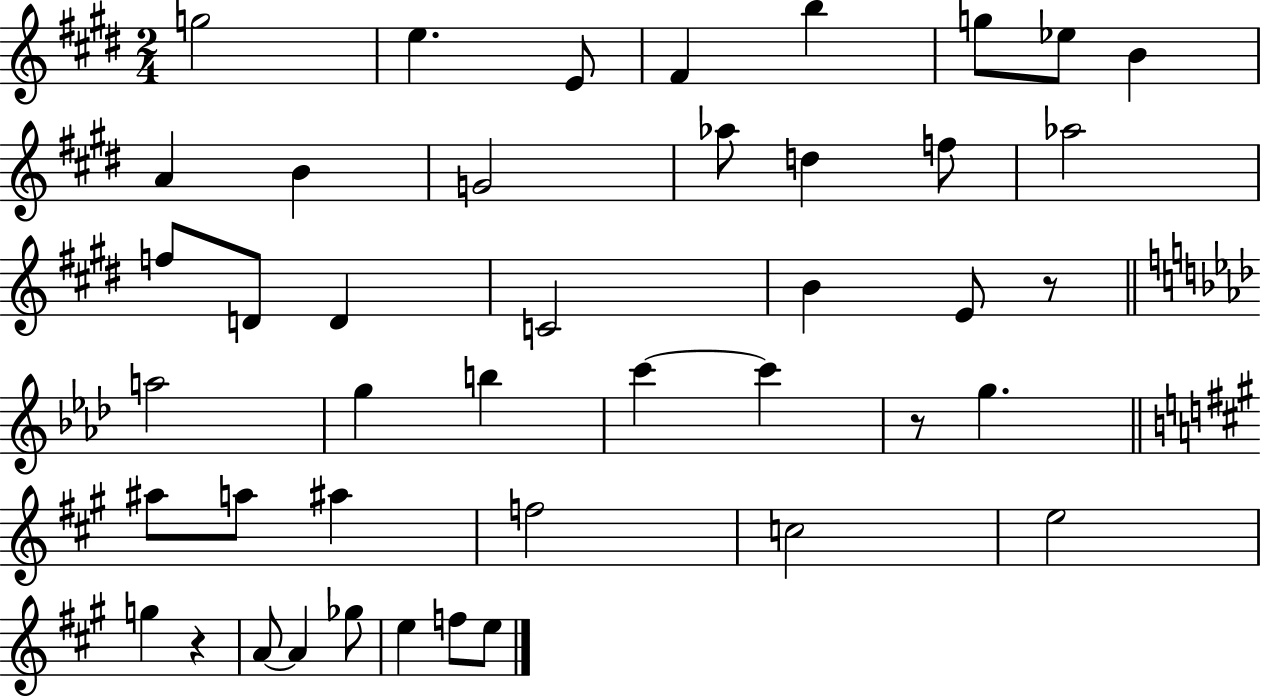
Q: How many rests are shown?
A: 3